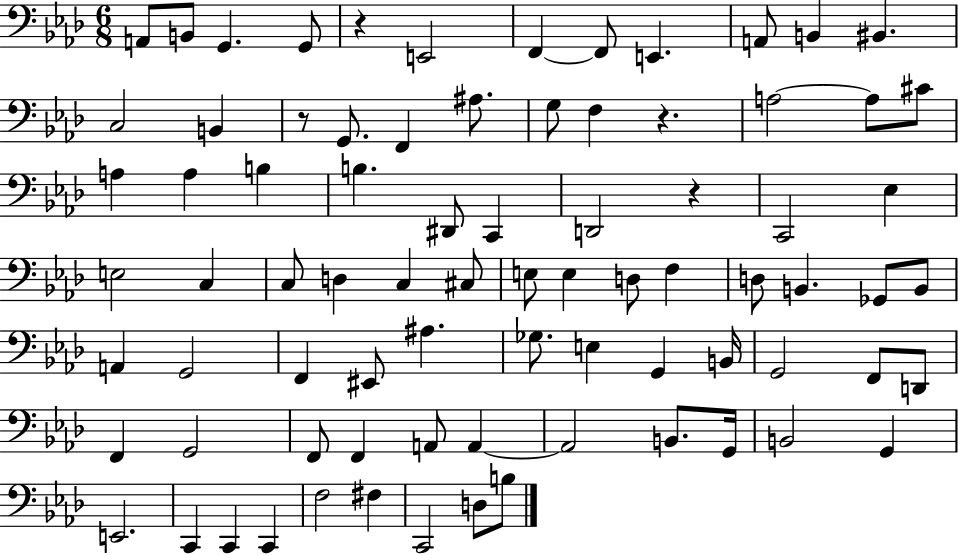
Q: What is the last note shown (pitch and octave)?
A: B3